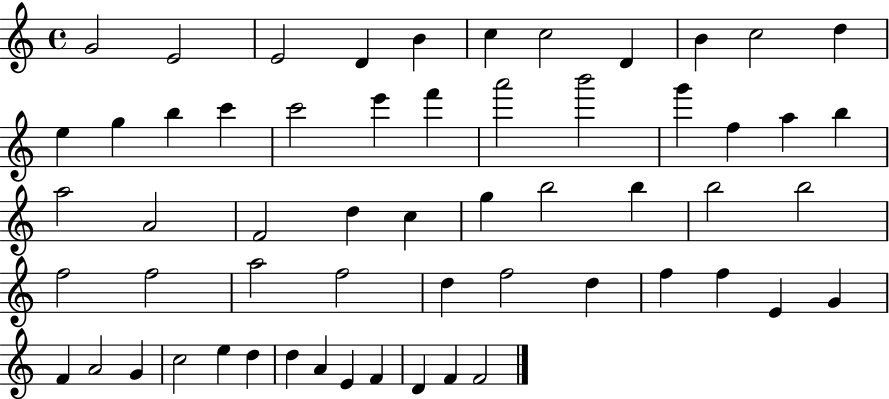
{
  \clef treble
  \time 4/4
  \defaultTimeSignature
  \key c \major
  g'2 e'2 | e'2 d'4 b'4 | c''4 c''2 d'4 | b'4 c''2 d''4 | \break e''4 g''4 b''4 c'''4 | c'''2 e'''4 f'''4 | a'''2 b'''2 | g'''4 f''4 a''4 b''4 | \break a''2 a'2 | f'2 d''4 c''4 | g''4 b''2 b''4 | b''2 b''2 | \break f''2 f''2 | a''2 f''2 | d''4 f''2 d''4 | f''4 f''4 e'4 g'4 | \break f'4 a'2 g'4 | c''2 e''4 d''4 | d''4 a'4 e'4 f'4 | d'4 f'4 f'2 | \break \bar "|."
}